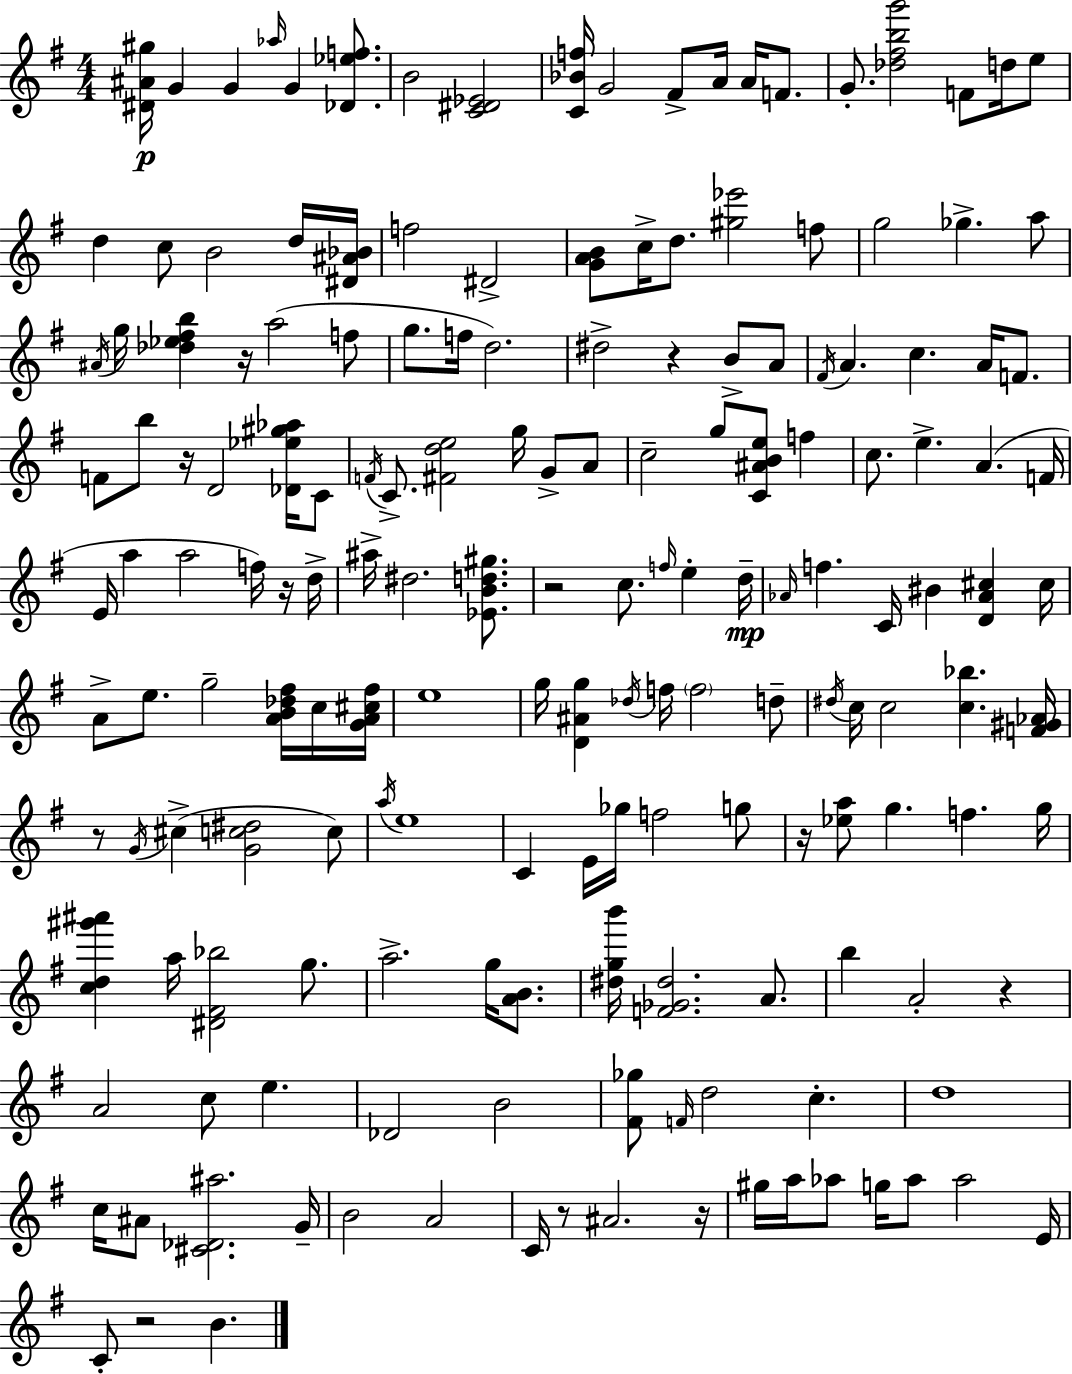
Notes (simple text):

[D#4,A#4,G#5]/s G4/q G4/q {Ab5/s} G4/q [Db4,Eb5,F5]/e. B4/h [C4,D#4,Eb4]/h [C4,Bb4,F5]/s G4/h F#4/e A4/s A4/s F4/e. G4/e. [Db5,F#5,B5,G6]/h F4/e D5/s E5/e D5/q C5/e B4/h D5/s [D#4,A#4,Bb4]/s F5/h D#4/h [G4,A4,B4]/e C5/s D5/e. [G#5,Eb6]/h F5/e G5/h Gb5/q. A5/e {A#4/s} G5/s [Db5,Eb5,F#5,B5]/q R/s A5/h F5/e G5/e. F5/s D5/h. D#5/h R/q B4/e A4/e {F#4/s} A4/q. C5/q. A4/s F4/e. F4/e B5/e R/s D4/h [Db4,Eb5,G#5,Ab5]/s C4/e {F4/s} C4/e. [F#4,D5,E5]/h G5/s G4/e A4/e C5/h G5/e [C4,A#4,B4,E5]/e F5/q C5/e. E5/q. A4/q. F4/s E4/s A5/q A5/h F5/s R/s D5/s A#5/s D#5/h. [Eb4,B4,D5,G#5]/e. R/h C5/e. {F5/s} E5/q D5/s {Ab4/s} F5/q. C4/s B#4/q [D4,Ab4,C#5]/q C#5/s A4/e E5/e. G5/h [A4,B4,Db5,F#5]/s C5/s [G4,A4,C#5,F#5]/s E5/w G5/s [D4,A#4,G5]/q {Db5/s} F5/s F5/h D5/e {D#5/s} C5/s C5/h [C5,Bb5]/q. [F4,G#4,Ab4]/s R/e {G4/s} C#5/q [G4,C5,D#5]/h C5/e {A5/s} E5/w C4/q E4/s Gb5/s F5/h G5/e R/s [Eb5,A5]/e G5/q. F5/q. G5/s [C5,D5,G#6,A#6]/q A5/s [D#4,F#4,Bb5]/h G5/e. A5/h. G5/s [A4,B4]/e. [D#5,G5,B6]/s [F4,Gb4,D#5]/h. A4/e. B5/q A4/h R/q A4/h C5/e E5/q. Db4/h B4/h [F#4,Gb5]/e {F4/s} D5/h C5/q. D5/w C5/s A#4/e [C#4,Db4,A#5]/h. G4/s B4/h A4/h C4/s R/e A#4/h. R/s G#5/s A5/s Ab5/e G5/s Ab5/e Ab5/h E4/s C4/e R/h B4/q.